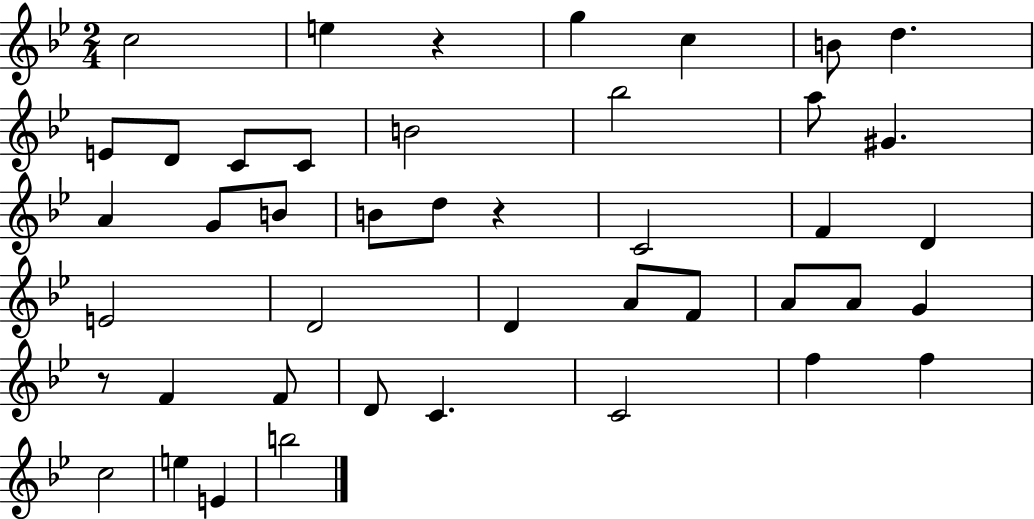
{
  \clef treble
  \numericTimeSignature
  \time 2/4
  \key bes \major
  c''2 | e''4 r4 | g''4 c''4 | b'8 d''4. | \break e'8 d'8 c'8 c'8 | b'2 | bes''2 | a''8 gis'4. | \break a'4 g'8 b'8 | b'8 d''8 r4 | c'2 | f'4 d'4 | \break e'2 | d'2 | d'4 a'8 f'8 | a'8 a'8 g'4 | \break r8 f'4 f'8 | d'8 c'4. | c'2 | f''4 f''4 | \break c''2 | e''4 e'4 | b''2 | \bar "|."
}